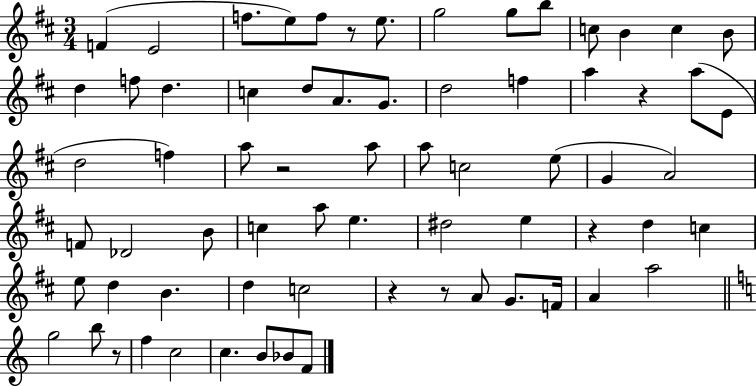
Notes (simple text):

F4/q E4/h F5/e. E5/e F5/e R/e E5/e. G5/h G5/e B5/e C5/e B4/q C5/q B4/e D5/q F5/e D5/q. C5/q D5/e A4/e. G4/e. D5/h F5/q A5/q R/q A5/e E4/e D5/h F5/q A5/e R/h A5/e A5/e C5/h E5/e G4/q A4/h F4/e Db4/h B4/e C5/q A5/e E5/q. D#5/h E5/q R/q D5/q C5/q E5/e D5/q B4/q. D5/q C5/h R/q R/e A4/e G4/e. F4/s A4/q A5/h G5/h B5/e R/e F5/q C5/h C5/q. B4/e Bb4/e F4/e